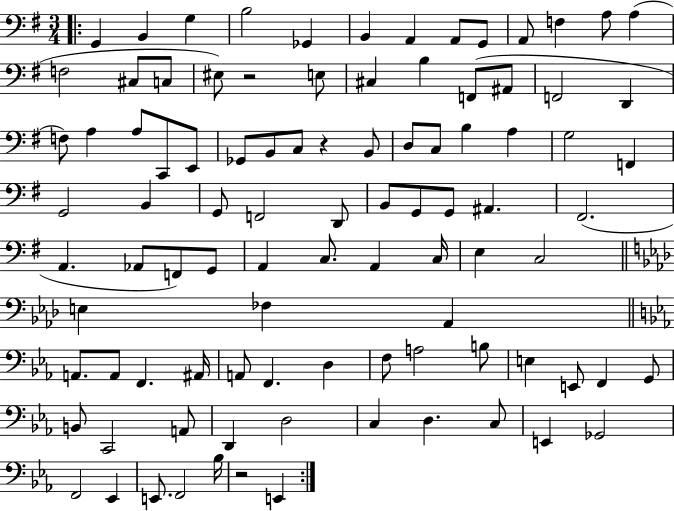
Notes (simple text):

G2/q B2/q G3/q B3/h Gb2/q B2/q A2/q A2/e G2/e A2/e F3/q A3/e A3/q F3/h C#3/e C3/e E#3/e R/h E3/e C#3/q B3/q F2/e A#2/e F2/h D2/q F3/e A3/q A3/e C2/e E2/e Gb2/e B2/e C3/e R/q B2/e D3/e C3/e B3/q A3/q G3/h F2/q G2/h B2/q G2/e F2/h D2/e B2/e G2/e G2/e A#2/q. F#2/h. A2/q. Ab2/e F2/e G2/e A2/q C3/e. A2/q C3/s E3/q C3/h E3/q Fb3/q Ab2/q A2/e. A2/e F2/q. A#2/s A2/e F2/q. D3/q F3/e A3/h B3/e E3/q E2/e F2/q G2/e B2/e C2/h A2/e D2/q D3/h C3/q D3/q. C3/e E2/q Gb2/h F2/h Eb2/q E2/e. F2/h Bb3/s R/h E2/q